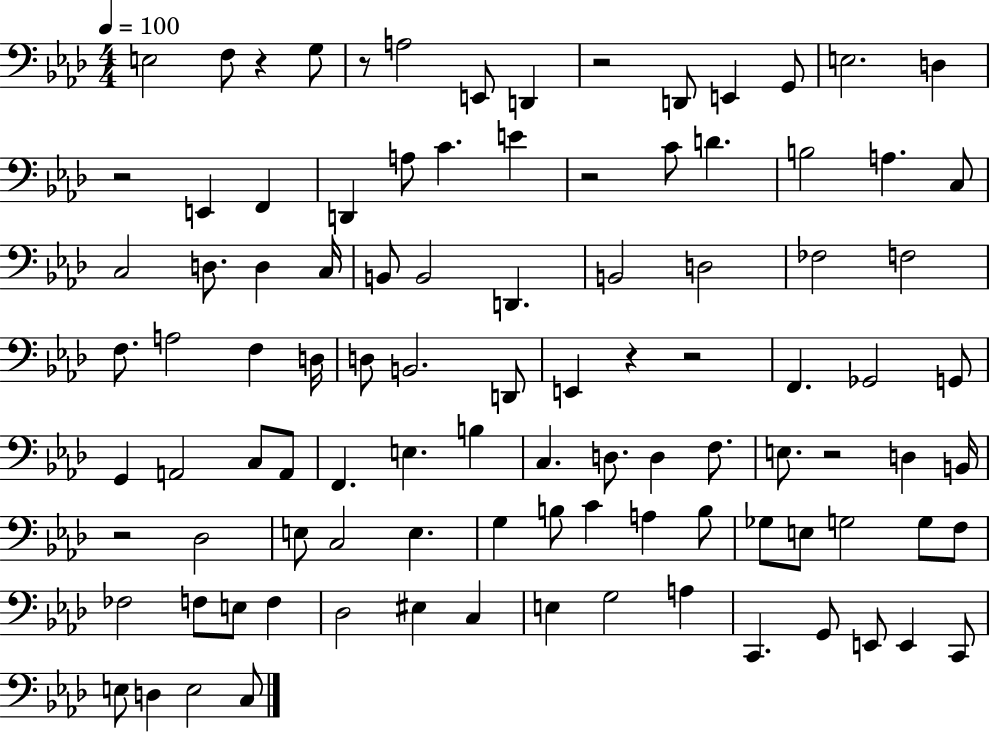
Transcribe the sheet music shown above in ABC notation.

X:1
T:
M:4/4
L:1/8
Q:1/4=100
K:Ab clef=bass
=E,4 F, z2 G, | z =A,4 =E,, =D,,2 | z4 =D,, =E,,2 G,, | =E,6 =D,2 |
z4 =E,,2 F,,2 | =D,,2 =A, C3 =E2 | z4 C =D3 | =B,4 =A,3 C, |
C,4 =D,3/2 =D,2 C,/2 | =B,, =B,,4 =D,,3 | =B,,4 =D,4 | _F,4 =F,4 |
F,3/2 =A,4 F,2 =D,/2 | =D, =B,,6 =D,, | =E,,2 z2 z4 | F,,3 _G,,4 =G,, |
G,,2 =A,,4 C, =A,, | F,,3 =E,3 =B,2 | C,3 =D,3/2 =D,2 F,3/2 | =E,3/2 z4 =D,2 =B,,/2 |
z4 D,4 | =E, C,4 =E,3 | G,2 =B, C2 =A,2 =B, | _G, =E, =G,4 =G, F, |
_F,4 =F, =E, =F,2 | D,4 ^E,2 C,2 | =E,2 G,4 =A,2 | C,,3 G,, =E,, =E,,2 C,, |
=E, =D,2 =E,4 C, |]